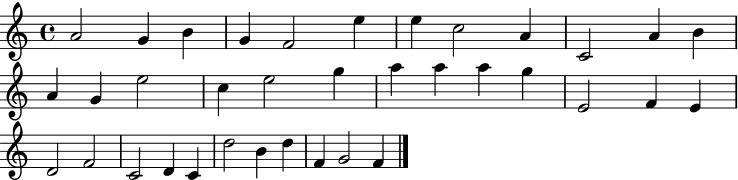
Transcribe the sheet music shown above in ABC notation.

X:1
T:
M:C
L:1/8
K:C
A4 G2 B2 | G2 F4 e2 | e2 c4 A2 | C4 A2 B2 |
A2 G2 e4 | c2 e4 g2 | a2 a2 a2 g2 | E4 F2 E2 |
D4 F4 | C4 D2 C2 | d4 B2 d2 | F2 G4 F2 |]